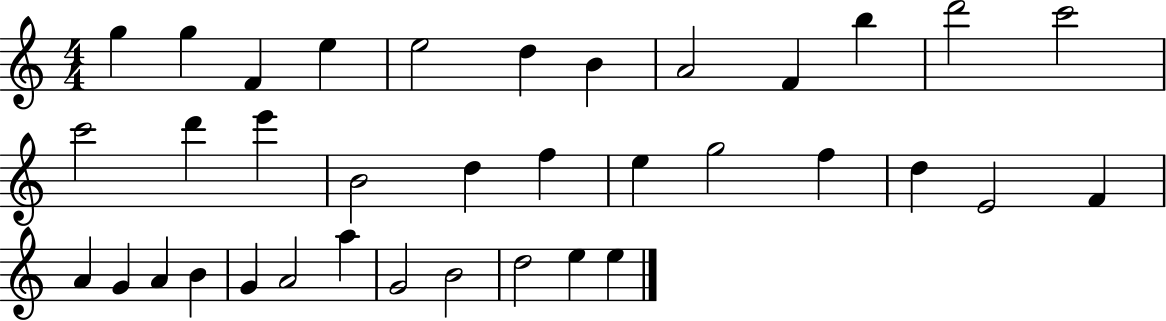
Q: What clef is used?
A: treble